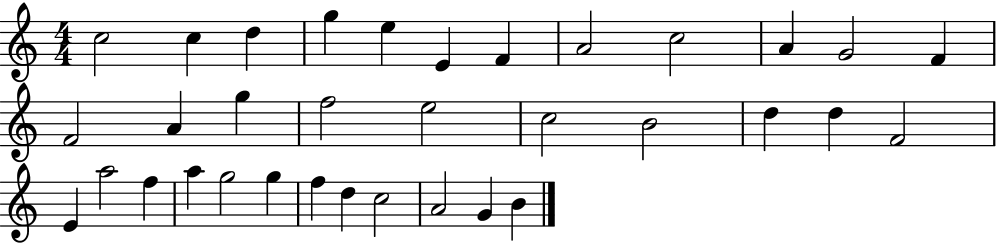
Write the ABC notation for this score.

X:1
T:
M:4/4
L:1/8
K:C
c4 c2 d2 | g2 e2 E2 F2 | A4 c4 | A2 G4 F2 |
F4 A2 g2 | f4 e4 | c4 B4 | d2 d2 F4 |
E2 a4 f2 | a2 g4 g2 | f2 d2 c4 | A4 G2 B2 |]